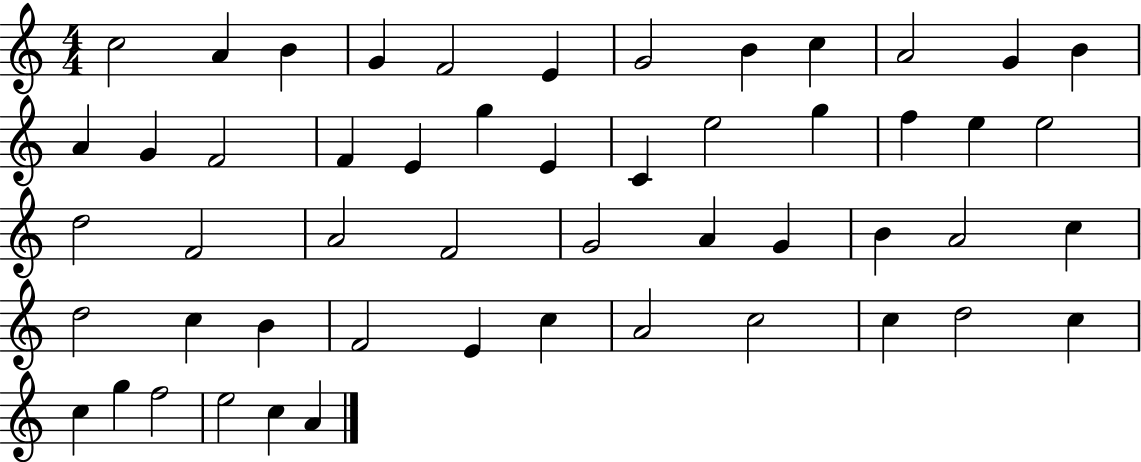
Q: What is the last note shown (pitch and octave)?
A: A4